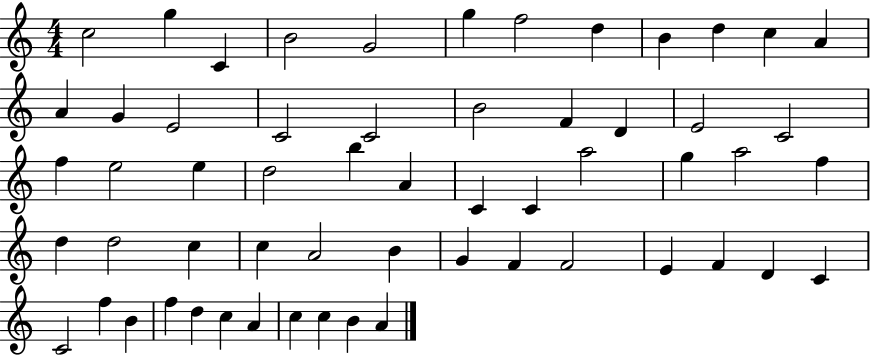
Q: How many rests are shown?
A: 0